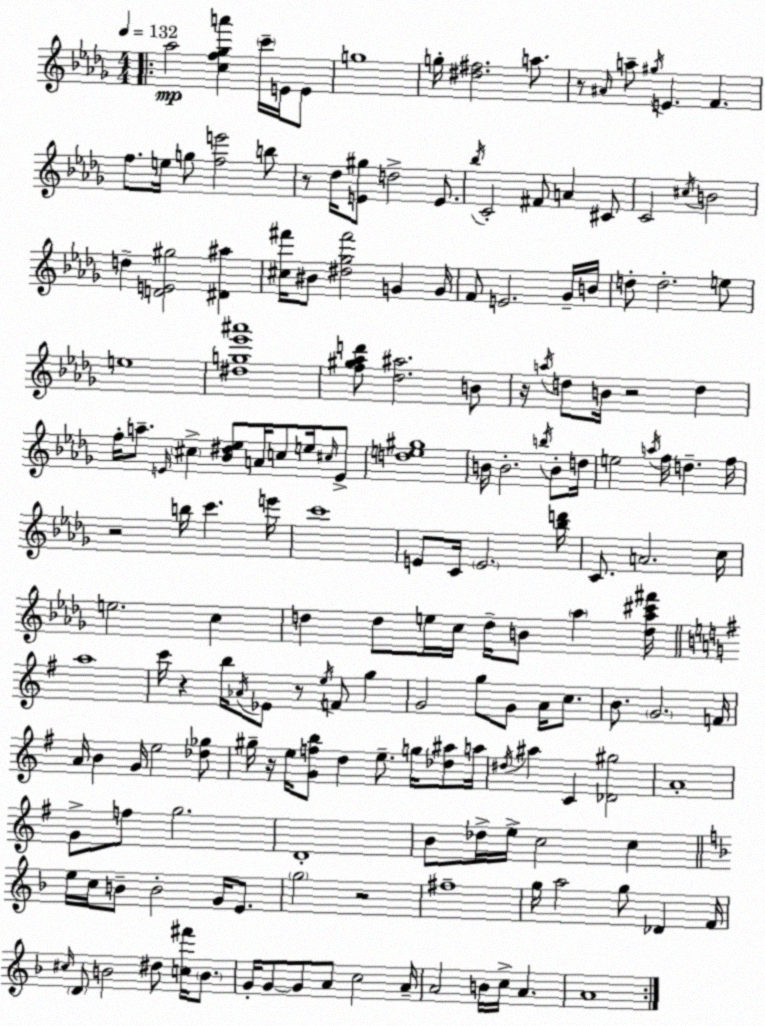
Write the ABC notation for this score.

X:1
T:
M:4/4
L:1/8
Q:1/4=132
K:Bbm
|: !mp!a4 [cfg=a']2 !tenuto!c'/2 =E/2 =E | =g8 | .=g/2 [^d^f]6 =a3/2 | z {^A/2} !tenuto!=a {/^g/2} =E3 F3 |
f3/2 =e/2 =g [f=e']4 =b | z d/2 [=E^g] !accent!=d4 =E3/2 | {/b/2} .C4 ^F =A2 ^C | C4 {/^c/2} =B4 |
!tenuto!=d2 [=D=E^g]4 [^D^a]2 | [^c^f']/2 ^B [^dg^f']4 =G2 =G/2 | F =E6 !tenuto!G/2 =B/2 | .=d .=d6 =e |
=e8 | [^d=ge'^a']8 | [f^ga=d'] [_d^a]6 =B | z/2 {/=a/2} =d =B/2 z4 =d2 |
.f/2 !tenuto!=a3/2 {=E/2} !accent!^c2 [B^d_e] =A/2 =c =e/2 {^c/2} !accent!=E | [=d=e^g]8 | =B/2 .=B6 {/=b/2} .=B =d/2 | =e4 {/=a/2} f/2 !tenuto!=d3 f/2 |
z4 =b/2 c'3 =e'/2 | c'8 | =E C/2 =E6 [b=d']/2 | C3/2 =A6 c/2 |
=e6 c2 | =d2 =d =e/2 c/2 !tenuto!=d/2 =B a2 [=da^c'^f']/2 ||
K:Em
a8 | c'/2 z2 b/2 {/_A/2} _E z {/=e/2} =F g2 | G4 g G A/2 c3/2 | B3/2 G6 =F/2 |
A/2 B2 G/2 e4 [_d_g] | !tenuto!^g/2 z/2 e/2 [=G=fb] d2 !tenuto!e3/2 =g/2 [_d^a] =a/2 | {/^d/2} ^a2 C2 [_D^g]4 | .A8 |
!accent!G =f g6 | .D8 | B !accent!_d/2 !accent!e/2 c4 c2 ||
K:Dm
e/2 c/2 !tenuto!=B .=B4 G/2 E3/2 | g4 z4 | !tenuto!^f8 | g/2 a4 g _D2 F/2 |
{^c/2} D =B4 ^d [=c^f']/2 =B3/2 | .G/2 G- G A c4 !tenuto!A/2 | A4 =B/2 !accent!c/2 A3 | A8 :|